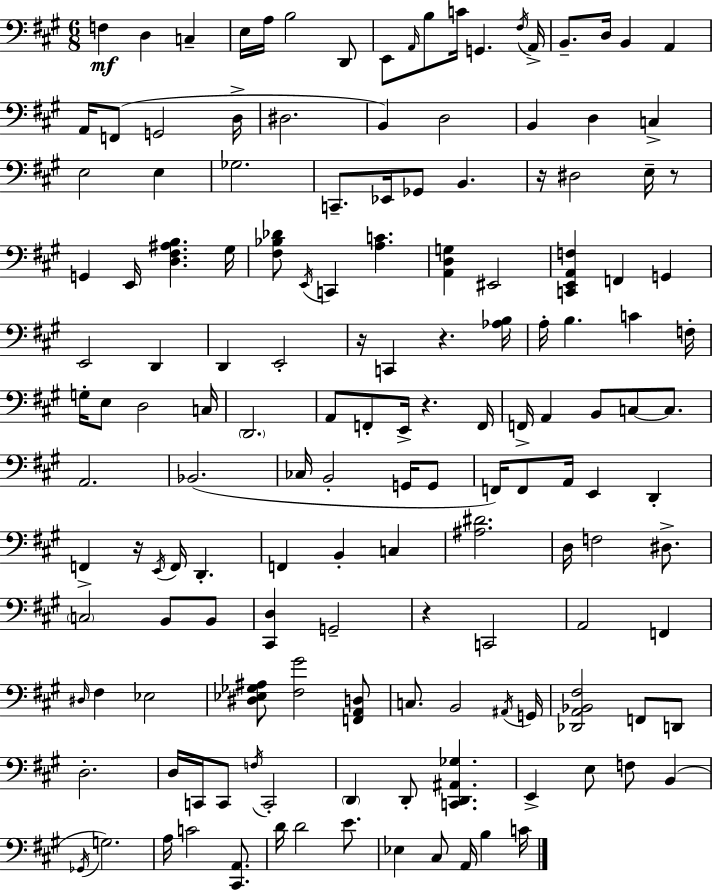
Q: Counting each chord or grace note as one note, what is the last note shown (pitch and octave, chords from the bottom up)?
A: C4